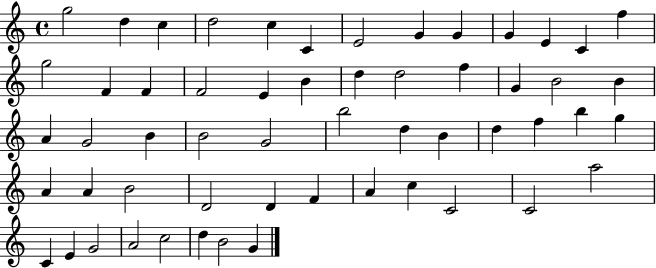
X:1
T:
M:C
L:1/8
K:C
g4 d2 c2 | d4 c2 C2 | E4 G2 G2 | G2 E2 C2 f2 |
g4 F2 F2 | F4 E2 B2 | d2 d4 f2 | G2 B4 B2 |
A2 G4 B2 | B4 G4 | b4 d2 B2 | d2 f2 b2 g2 |
A2 A2 B4 | D4 D2 F2 | A2 c2 C4 | C4 a4 |
C2 E2 G4 | A4 c4 | d2 B4 G2 |]